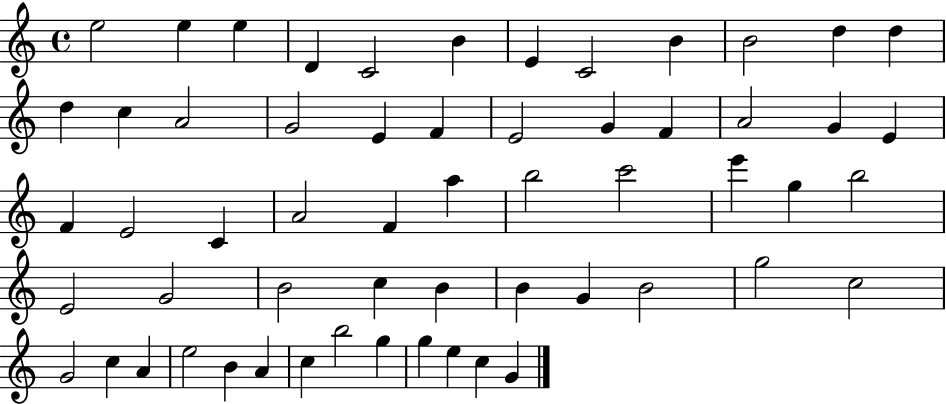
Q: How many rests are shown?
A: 0